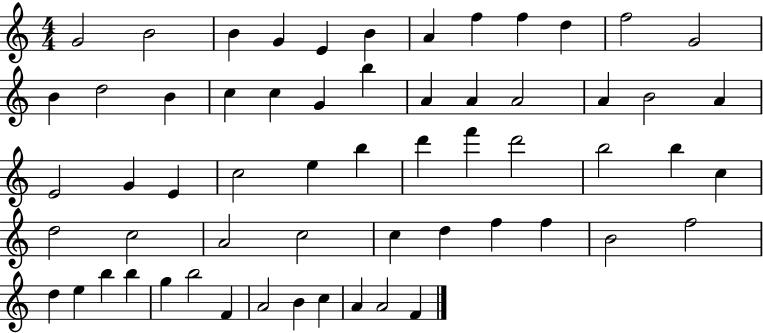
X:1
T:
M:4/4
L:1/8
K:C
G4 B4 | B2 G2 E2 B2 | A2 f2 f2 d2 | f4 G4 |
B2 d4 B2 | c2 c2 G2 b2 | A2 A2 A4 | A2 B4 A2 |
E4 G2 E2 | c4 e2 b2 | d'2 f'2 d'4 | b4 b2 c2 |
d4 c4 | A4 c4 | c2 d2 f2 f2 | B4 f4 |
d2 e2 b2 b2 | g2 b4 F2 | A4 B2 c2 | A2 A4 F2 |]